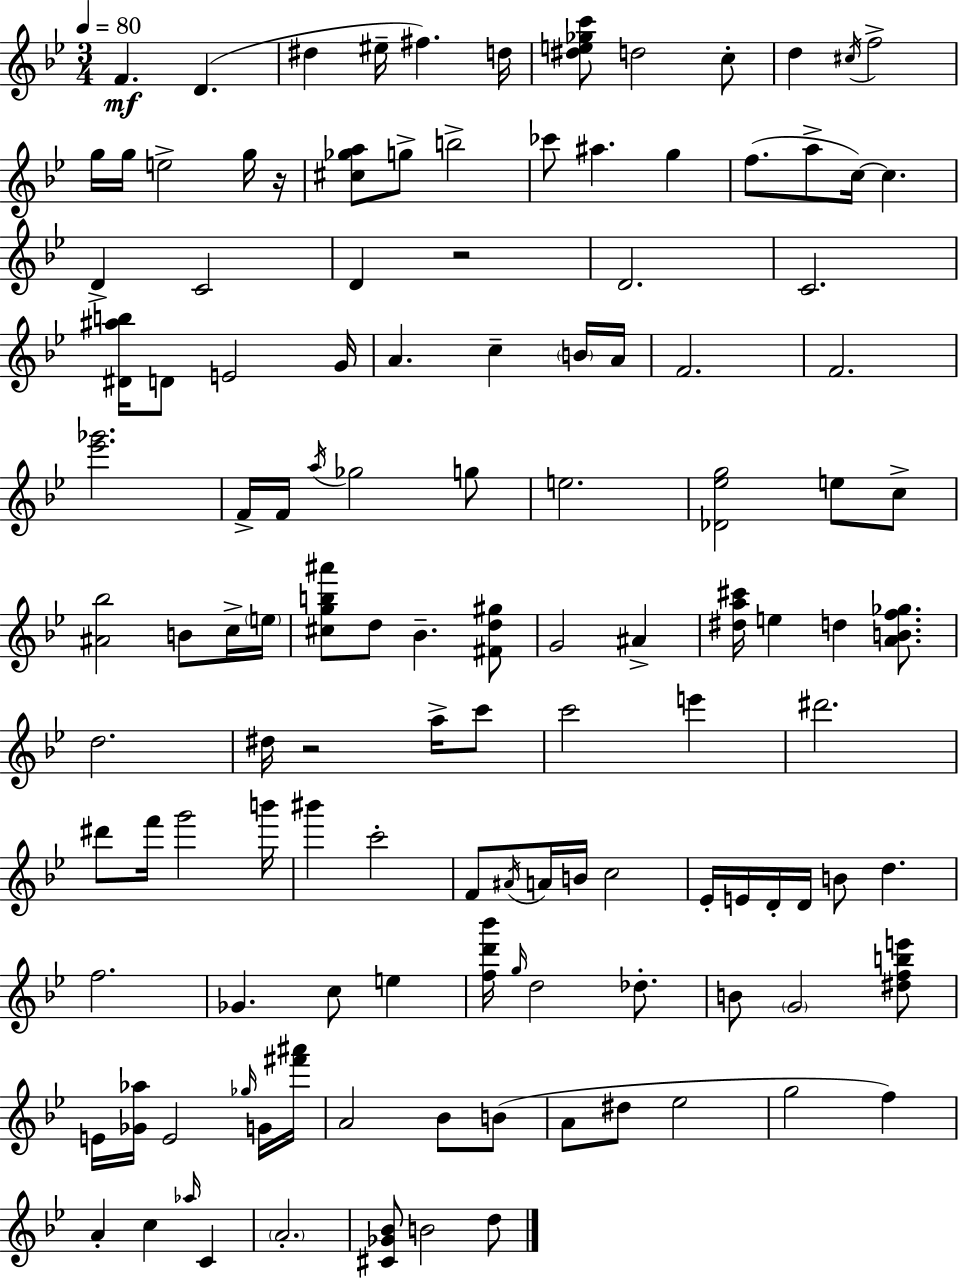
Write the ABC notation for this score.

X:1
T:
M:3/4
L:1/8
Q:1/4=80
K:Bb
!mf!F3 (D3 | ^d2 !tenuto!^e/2 ^f3) =d/2 | [^d=e_gc'] =d4 .c | d2 {/^c/2} !accent!f4 |
g/2 g/2 !accent!=e4 g/2 z/2 | [^c_ga] !accent!=g !accent!=b4 | _c' ^a3 g2 | (f3/2 !accent!a c/2-) c3 |
!accent!D2 C4 | D2 z4 | D6 | C6 |
[^D^a=b]/2 =D =E4 G/2 | A3 !tenuto!c2 =B/2 A/2 | F6 | F6 |
[e'_g']6 | !accent!F/2 F/2 {/a/2} _g4 =g | =e6 | [_Deg]4 =e !accent!c |
[^Ab]4 =B !accent!c/2 =e/2 | [^cg=b^a'] d !tenuto!_B3 [^Fd^g] | G4 !accent!^A2 | [^da^c']/2 =e2 =d2 [A=Bf_g]3/2 |
d6 | ^d/2 z4 !accent!a/2 c' | c'4 =e'2 | ^d'6 |
^d' f'/2 g'4 =b'/2 | ^b'2 .c'4 | F {/^A/2} =A/2 =B/2 c4 | .E/2 =E/2 .D/2 D/2 =B d3 |
f6 | _G3 c =e2 | [fd'b']/2 {g/2} d4 ._d3/2 | =B G4 [^df=b=e'] |
=E/2 [_G_a]/2 =E4 {_g/2} =G/2 [^f'^a']/2 | A4 B (=B | A ^d e4 | g4 f2) |
.A2 c2 {_a/2} C2 | .A6 | [^C_GB] =B4 d |]